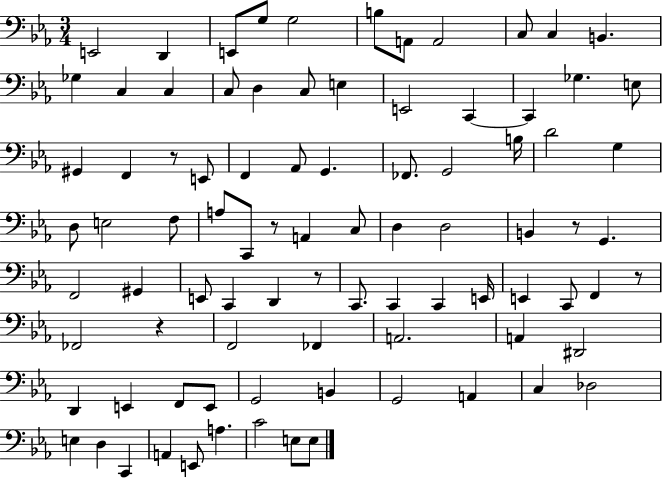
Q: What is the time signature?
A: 3/4